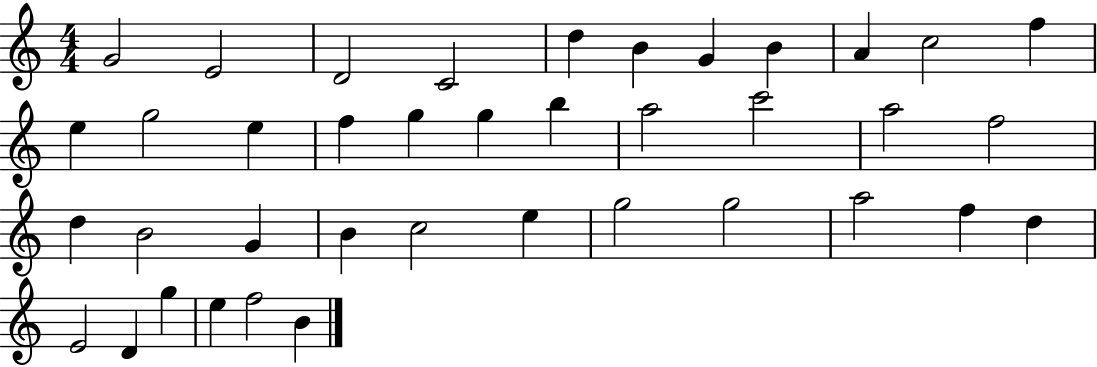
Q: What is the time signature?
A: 4/4